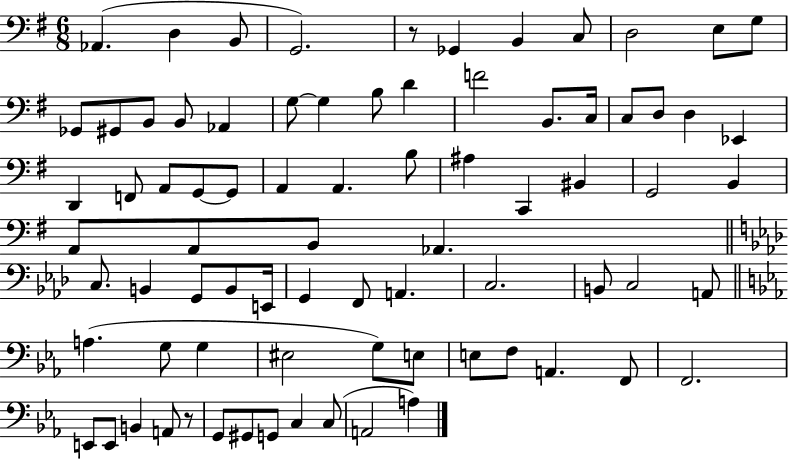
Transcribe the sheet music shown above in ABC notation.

X:1
T:
M:6/8
L:1/8
K:G clef=bass
(_A,,3 D,2 B,, | G,,6) | z _G,,2 B,,2 C, | D,4 E, G, |
_G,, ^G,, B,, B,, _A,,2 | G,- G,2 B, D2 | =F4 B,,3/2 C,/2 | C, D, D,2 _E,,2 |
D,,2 =F,, A,, G,,- G,, | A,,2 A,,3 B, | ^A,2 C,,2 ^B,,2 | G,,4 B,,2 |
A,, A,, B,, _A,,3 ||
K:Ab clef=bass
C,3/2 =B,,2 G,, =B,, =E,,/2 | G,,2 F,, =A,,3 | C,6 | =B,, C,4 =A,, ||
K:Eb clef=bass
(=A,3 G, G,2 | ^E,4 G,) =E, | =E, F, =A,,3 F,, | F,,6 |
=E,, =E,, =B,,2 =A,, z | G,, ^G,, =G,, C,2 (C, | =A,,4 =A,2) |]